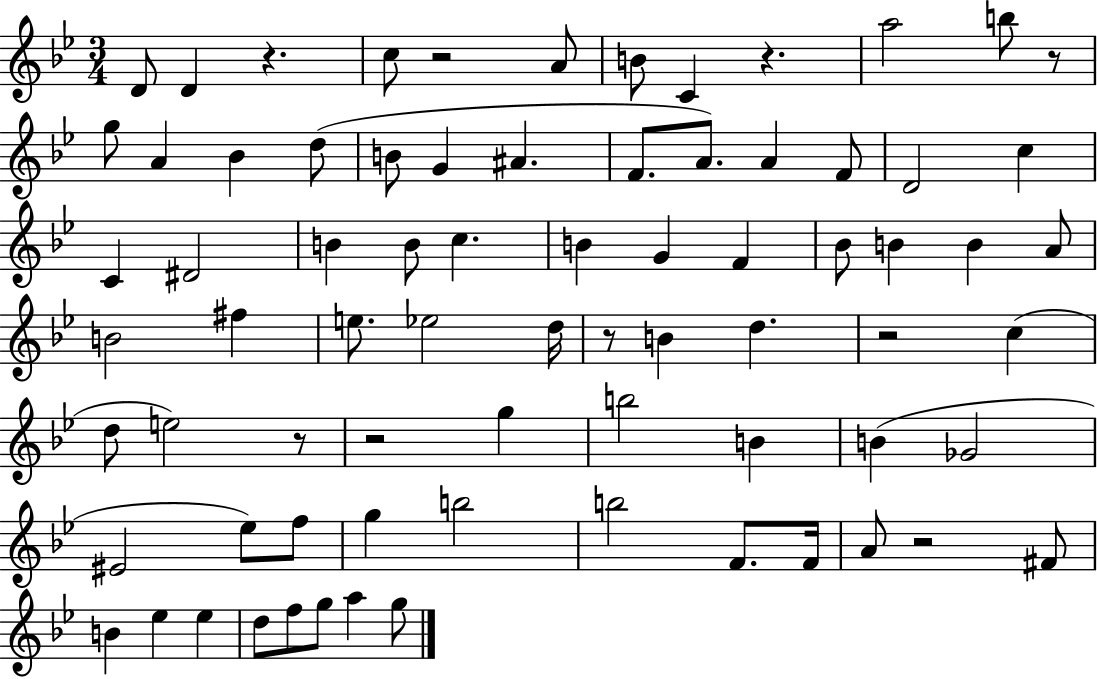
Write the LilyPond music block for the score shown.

{
  \clef treble
  \numericTimeSignature
  \time 3/4
  \key bes \major
  d'8 d'4 r4. | c''8 r2 a'8 | b'8 c'4 r4. | a''2 b''8 r8 | \break g''8 a'4 bes'4 d''8( | b'8 g'4 ais'4. | f'8. a'8.) a'4 f'8 | d'2 c''4 | \break c'4 dis'2 | b'4 b'8 c''4. | b'4 g'4 f'4 | bes'8 b'4 b'4 a'8 | \break b'2 fis''4 | e''8. ees''2 d''16 | r8 b'4 d''4. | r2 c''4( | \break d''8 e''2) r8 | r2 g''4 | b''2 b'4 | b'4( ges'2 | \break eis'2 ees''8) f''8 | g''4 b''2 | b''2 f'8. f'16 | a'8 r2 fis'8 | \break b'4 ees''4 ees''4 | d''8 f''8 g''8 a''4 g''8 | \bar "|."
}